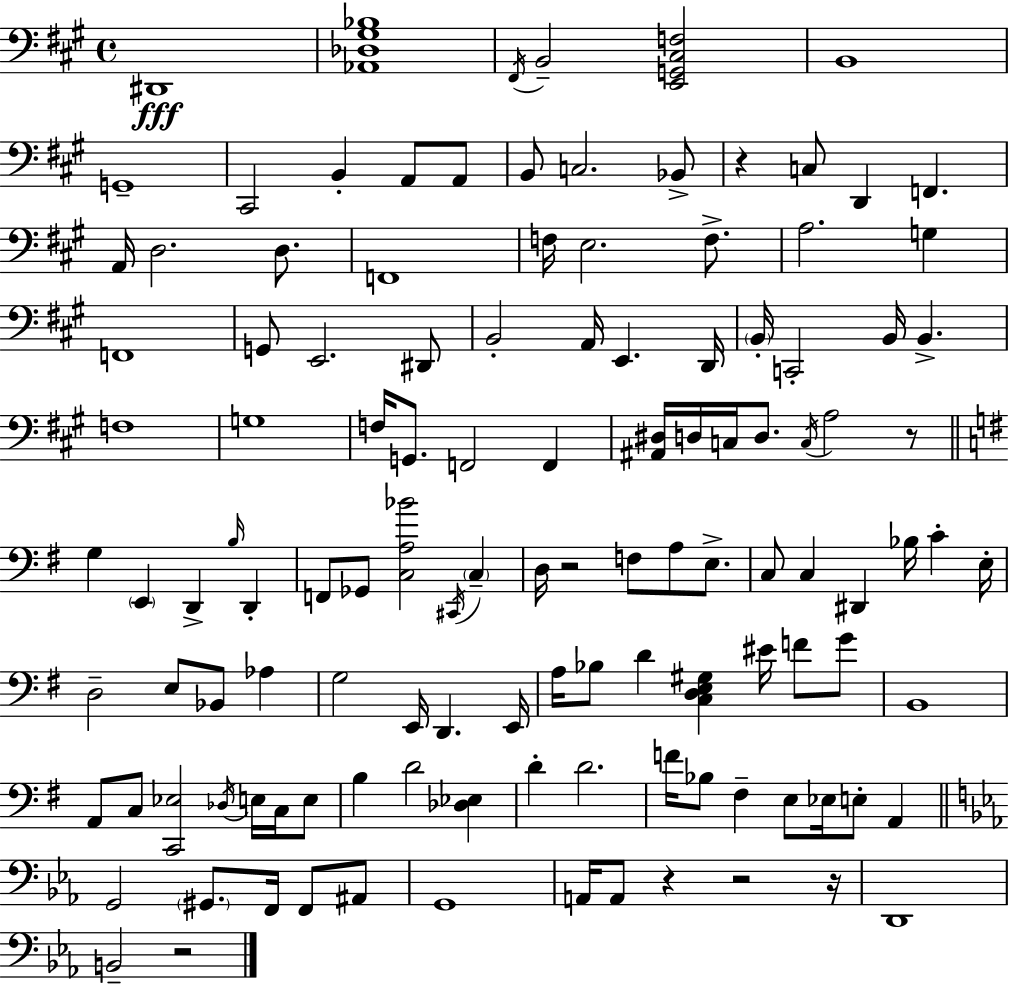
{
  \clef bass
  \time 4/4
  \defaultTimeSignature
  \key a \major
  dis,1\fff | <aes, des gis bes>1 | \acciaccatura { fis,16 } b,2-- <e, g, cis f>2 | b,1 | \break g,1-- | cis,2 b,4-. a,8 a,8 | b,8 c2. bes,8-> | r4 c8 d,4 f,4. | \break a,16 d2. d8. | f,1 | f16 e2. f8.-> | a2. g4 | \break f,1 | g,8 e,2. dis,8 | b,2-. a,16 e,4. d,16 | \parenthesize b,16-. c,2-. b,16 b,4.-> | \break f1 | g1 | f16 g,8. f,2 f,4 | <ais, dis>16 d16 c16 d8. \acciaccatura { c16 } a2 r8 | \break \bar "||" \break \key g \major g4 \parenthesize e,4 d,4-> \grace { b16 } d,4-. | f,8 ges,8 <c a bes'>2 \acciaccatura { cis,16 } \parenthesize c4-- | d16 r2 f8 a8 e8.-> | c8 c4 dis,4 bes16 c'4-. e16-. | \break d2-- e8 bes,8 aes4 | g2 e,16 d,4. e,16 | a16 bes8 d'4 <c d e gis>4 eis'16 f'8 g'8 | b,1 | \break a,8 c8 <c, ees>2 \acciaccatura { des16 } e16 c16 e8 | b4 d'2 <des ees>4 | d'4-. d'2. | f'16 bes8 fis4-- e8 ees16 e8-. a,4 | \break \bar "||" \break \key ees \major g,2 \parenthesize gis,8. f,16 f,8 ais,8 | g,1 | a,16 a,8 r4 r2 r16 | d,1 | \break b,2-- r2 | \bar "|."
}